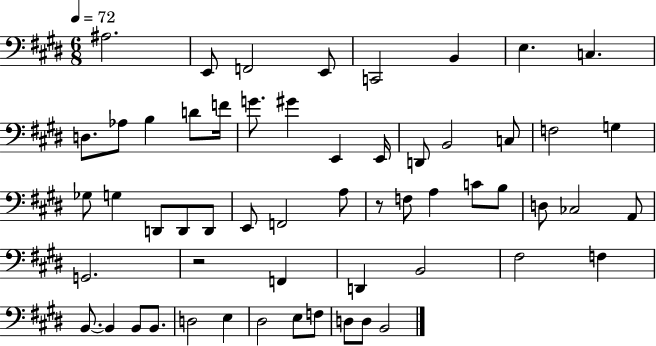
X:1
T:
M:6/8
L:1/8
Q:1/4=72
K:E clef=bass
^A,6 | E,, =F,,4 E,, | =C,,4 B,,2 | E,3 =C,3 |
=D,3/2 _A, B,2 =D =F/2 | =G3/2 ^G2 E,,2 E,,/2 | =D,, B,,4 =C, | =F,4 =G,2 |
_G, =G,2 =D,, =D,, =D,, | E,, =F,,4 A, | z =F, A,2 =C B, | =D, _C,4 A,, |
=G,,6 | z4 =F,,2 | =D,,2 B,,4 | F,4 =F,2 |
B,,3/2- B,,2 B,, B,,3/2 | =D,4 E,2 | D,4 E, =F, | =D, =D, B,,4 |]